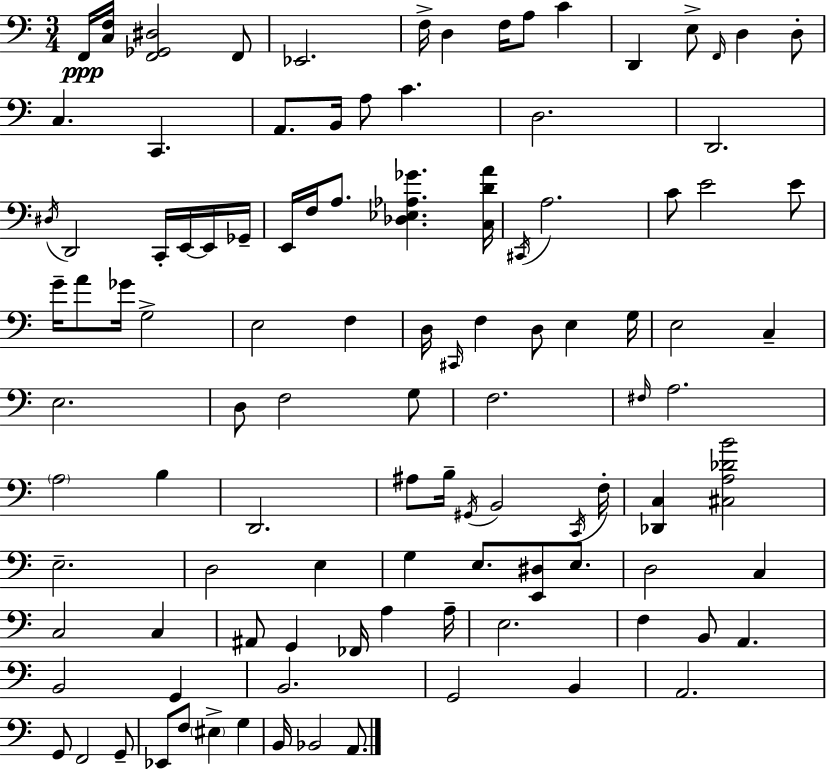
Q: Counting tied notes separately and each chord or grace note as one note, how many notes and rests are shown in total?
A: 107